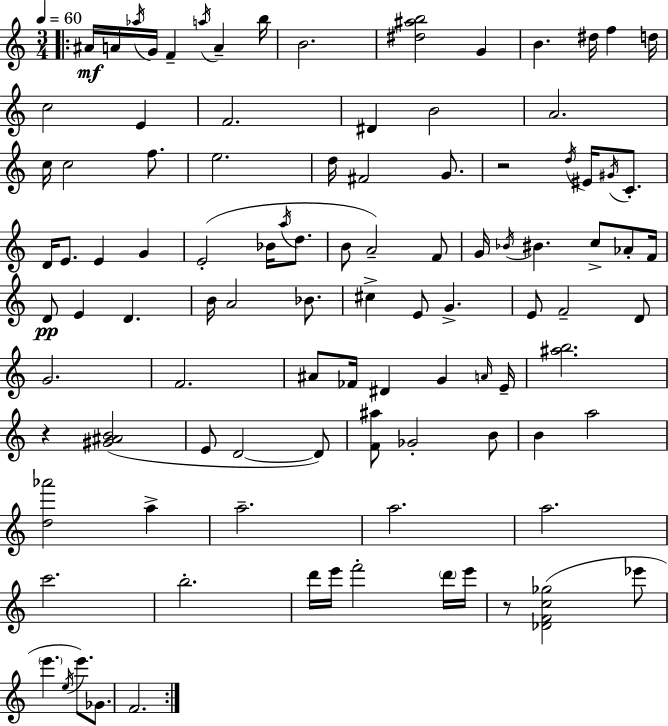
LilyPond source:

{
  \clef treble
  \numericTimeSignature
  \time 3/4
  \key a \minor
  \tempo 4 = 60
  \repeat volta 2 { \bar ".|:" ais'16\mf a'16 \acciaccatura { aes''16 } g'16 f'4-- \acciaccatura { a''16 } a'4-- b''16 | b'2. | <dis'' ais'' b''>2 g'4 | b'4. dis''16 f''4 d''16 | \break c''2 e'4 | f'2. | dis'4 b'2 | a'2. | \break c''16 c''2 f''8. | e''2. | d''16 fis'2 g'8. | r2 \acciaccatura { d''16 } eis'16 \acciaccatura { gis'16 } c'8.-. | \break d'16 e'8. e'4 g'4 | e'2-.( bes'16 \acciaccatura { a''16 } d''8. | b'8 a'2--) f'8 | g'16 \acciaccatura { bes'16 } bis'4. c''8-> aes'8-. f'16 | \break d'8\pp e'4 d'4. | b'16 a'2 bes'8. | cis''4-> e'8 g'4.-> | e'8 f'2-- d'8 | \break g'2. | f'2. | ais'8 fes'16 dis'4 g'4 \grace { a'16 } e'16-- | <ais'' b''>2. | \break r4 <gis' ais' b'>2( | e'8 d'2~ d'8) | <f' ais''>8 ges'2-. b'8 | b'4 a''2 | \break <d'' aes'''>2 a''4-> | a''2.-- | a''2. | a''2. | \break c'''2. | b''2.-. | d'''16 e'''16 f'''2-. \parenthesize d'''16 e'''16 | r8 <des' f' c'' ges''>2( ees'''8 | \break \parenthesize e'''4. \acciaccatura { e''16 }) e'''8. ges'8. | f'2. | }
}